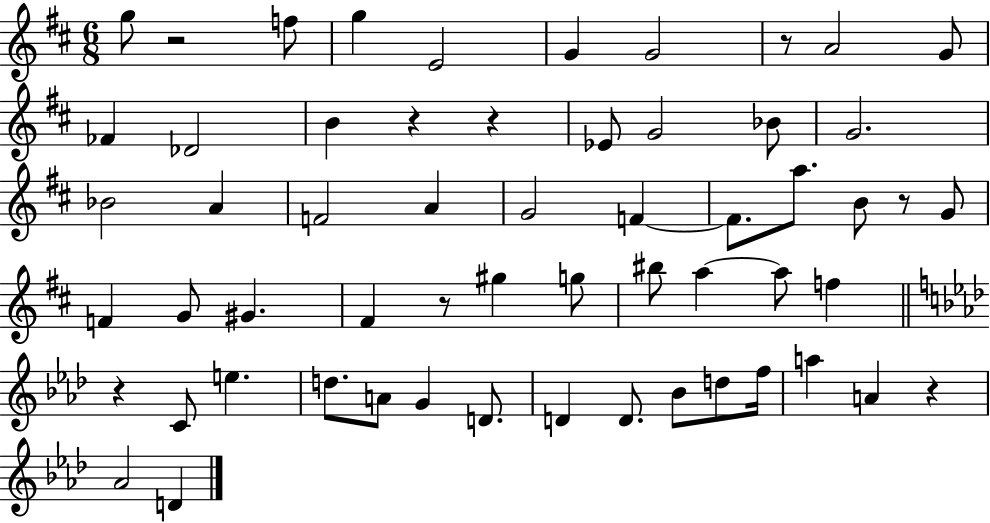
G5/e R/h F5/e G5/q E4/h G4/q G4/h R/e A4/h G4/e Fb4/q Db4/h B4/q R/q R/q Eb4/e G4/h Bb4/e G4/h. Bb4/h A4/q F4/h A4/q G4/h F4/q F4/e. A5/e. B4/e R/e G4/e F4/q G4/e G#4/q. F#4/q R/e G#5/q G5/e B#5/e A5/q A5/e F5/q R/q C4/e E5/q. D5/e. A4/e G4/q D4/e. D4/q D4/e. Bb4/e D5/e F5/s A5/q A4/q R/q Ab4/h D4/q